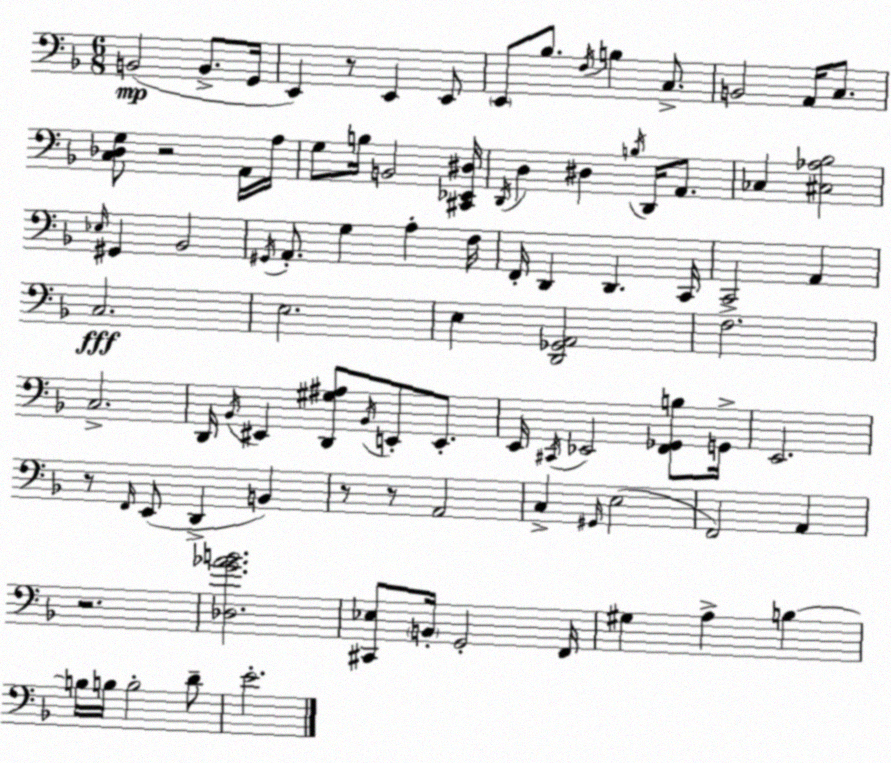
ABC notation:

X:1
T:
M:6/8
L:1/8
K:Dm clef=bass
(!mp!=B,,4 !accent!=B,,3/2 G,,/2 | E,,2) z E,,2 E,, | E,, B,3/2 {/F,/2} =B,2 !accent!C,3/2 | =B,,4 A,,/2 C,3/2 |
[C,_D,G,] z4 A,,/2 A,/2 | G, =B,/2 =B,,4 [^C,,_E,,^D,]/2 | {/D,,/2} D,2 ^D,2 {/=B,/2} =D,,/2 A,,3/2 | _C,2 [^C,_A,B,]4 |
{_E,/2} ^G,,2 B,,4 | {/^G,,/2} .A,,3/2 =G,2 .A,2 F,/2 | .F,,/2 D,,2 D,,3 C,,/2 | C,,4 A,,2 |
!fff!C,6 | E,6 | E,2 [D,,_G,,A,,]4 | !accent!F,6 |
!accent!C,6 | D,,/2 {/B,,/2} ^E,,2 [D,,^G,^A,] {/B,,/2} .=E,, .=E,,3/2 | E,,/2 {/^C,,/2} _E,,4 [F,,_G,,=B,] !accent!=G,,/2 | E,,6 |
z {F,,/2} (E,, !accent!D,,2 =B,,2) | z z A,,4 | !accent!C,2 {^G,,/2} (E,4 | F,,4) A,,2 |
z6 | [_D,G_A=B]6 | [^C,,_E,] .=B,,/2 .G,,4 F,,/2 | ^G,2 !accent!A,2 =B,2- |
=B,/2 =B,/2 .=B,4 !tenuto!D | .E6 |]